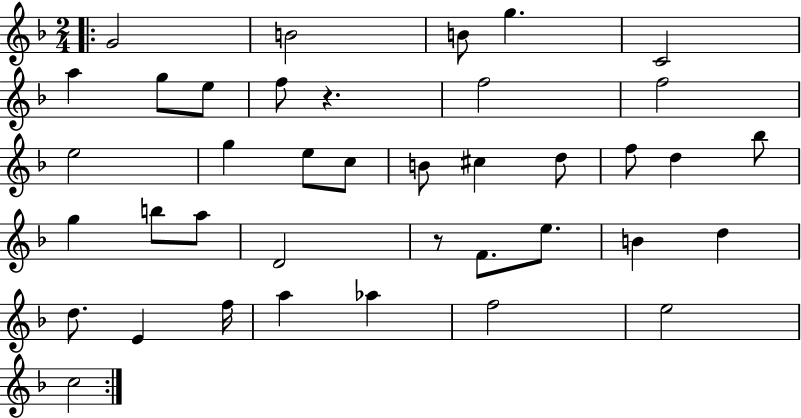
G4/h B4/h B4/e G5/q. C4/h A5/q G5/e E5/e F5/e R/q. F5/h F5/h E5/h G5/q E5/e C5/e B4/e C#5/q D5/e F5/e D5/q Bb5/e G5/q B5/e A5/e D4/h R/e F4/e. E5/e. B4/q D5/q D5/e. E4/q F5/s A5/q Ab5/q F5/h E5/h C5/h